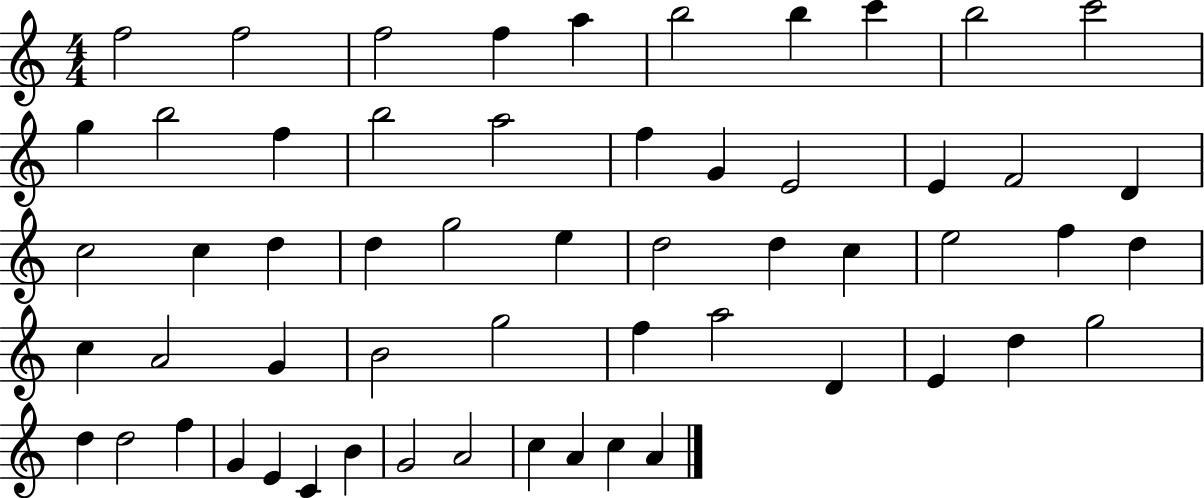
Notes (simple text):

F5/h F5/h F5/h F5/q A5/q B5/h B5/q C6/q B5/h C6/h G5/q B5/h F5/q B5/h A5/h F5/q G4/q E4/h E4/q F4/h D4/q C5/h C5/q D5/q D5/q G5/h E5/q D5/h D5/q C5/q E5/h F5/q D5/q C5/q A4/h G4/q B4/h G5/h F5/q A5/h D4/q E4/q D5/q G5/h D5/q D5/h F5/q G4/q E4/q C4/q B4/q G4/h A4/h C5/q A4/q C5/q A4/q